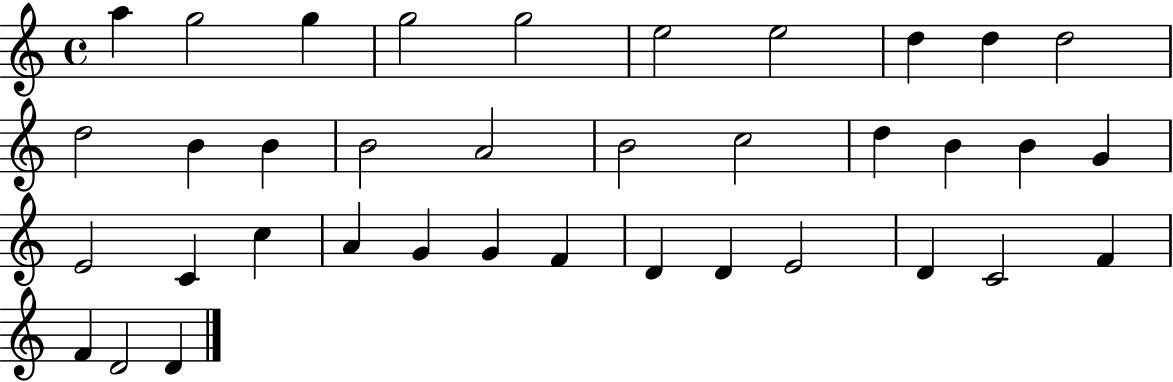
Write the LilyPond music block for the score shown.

{
  \clef treble
  \time 4/4
  \defaultTimeSignature
  \key c \major
  a''4 g''2 g''4 | g''2 g''2 | e''2 e''2 | d''4 d''4 d''2 | \break d''2 b'4 b'4 | b'2 a'2 | b'2 c''2 | d''4 b'4 b'4 g'4 | \break e'2 c'4 c''4 | a'4 g'4 g'4 f'4 | d'4 d'4 e'2 | d'4 c'2 f'4 | \break f'4 d'2 d'4 | \bar "|."
}